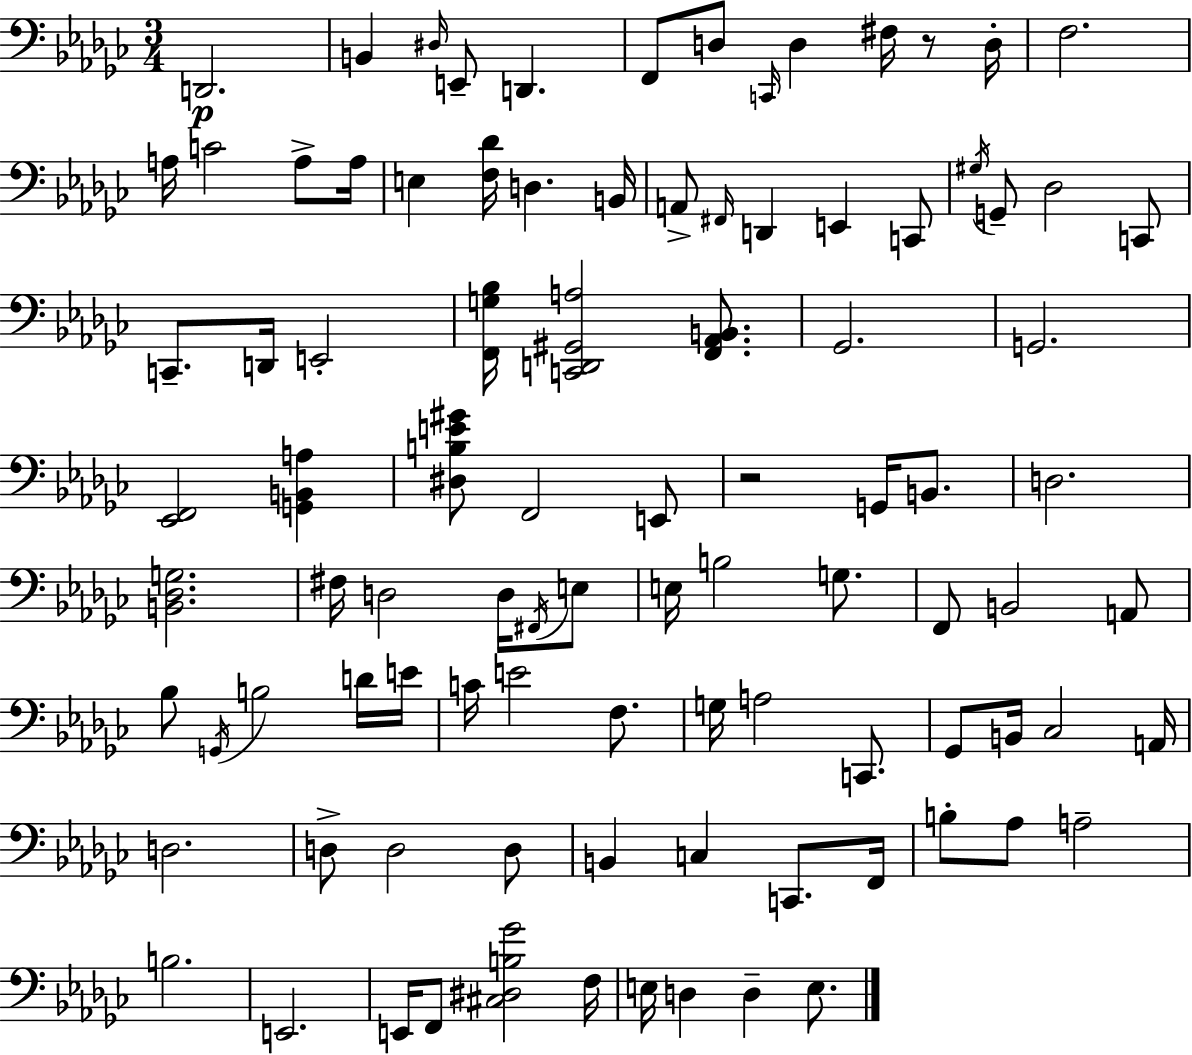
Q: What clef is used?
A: bass